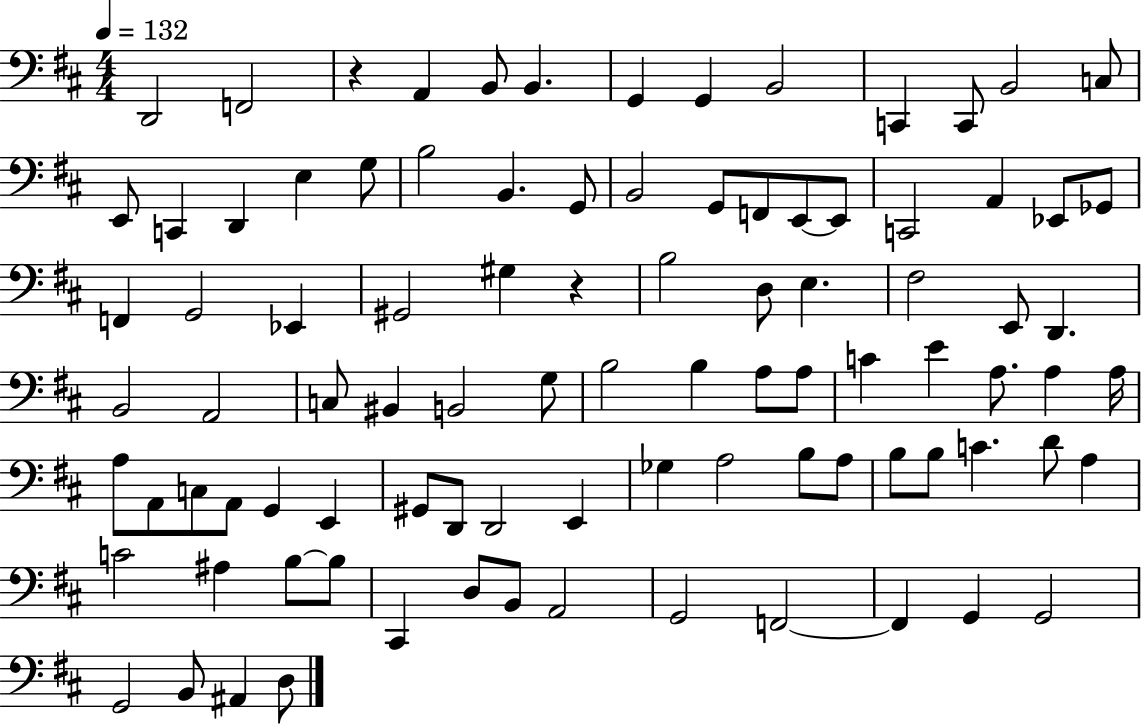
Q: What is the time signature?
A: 4/4